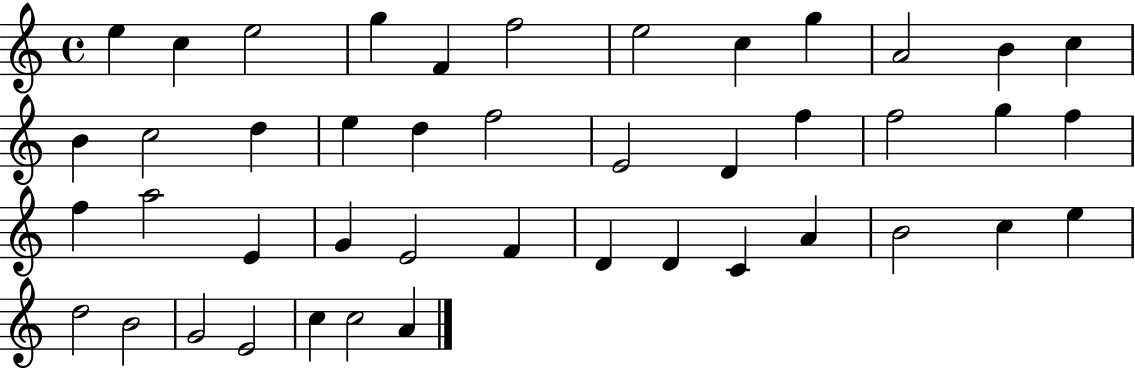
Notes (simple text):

E5/q C5/q E5/h G5/q F4/q F5/h E5/h C5/q G5/q A4/h B4/q C5/q B4/q C5/h D5/q E5/q D5/q F5/h E4/h D4/q F5/q F5/h G5/q F5/q F5/q A5/h E4/q G4/q E4/h F4/q D4/q D4/q C4/q A4/q B4/h C5/q E5/q D5/h B4/h G4/h E4/h C5/q C5/h A4/q